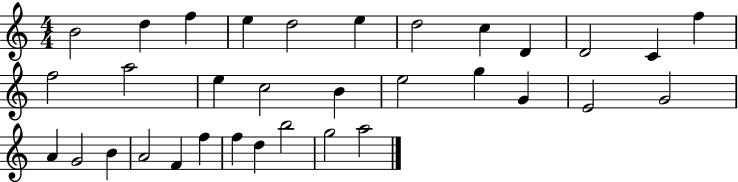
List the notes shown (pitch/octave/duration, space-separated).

B4/h D5/q F5/q E5/q D5/h E5/q D5/h C5/q D4/q D4/h C4/q F5/q F5/h A5/h E5/q C5/h B4/q E5/h G5/q G4/q E4/h G4/h A4/q G4/h B4/q A4/h F4/q F5/q F5/q D5/q B5/h G5/h A5/h